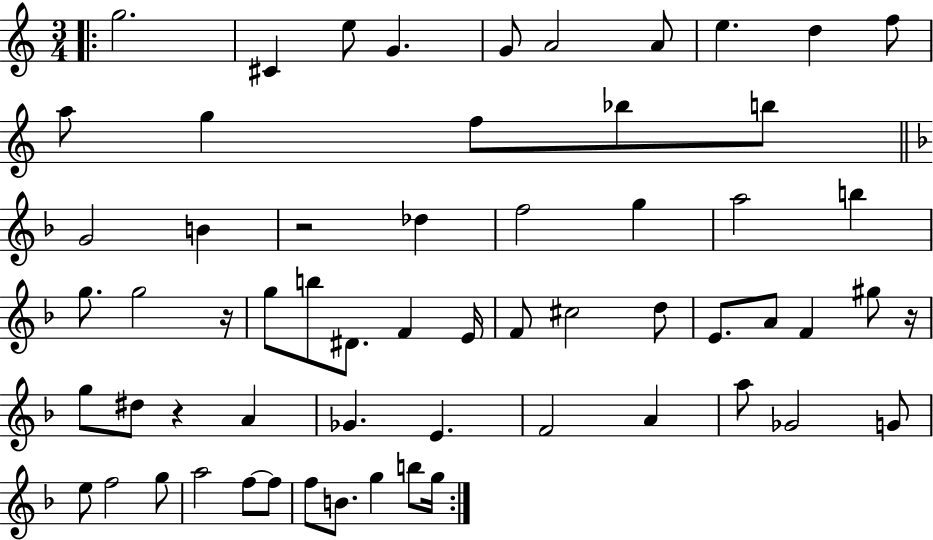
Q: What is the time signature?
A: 3/4